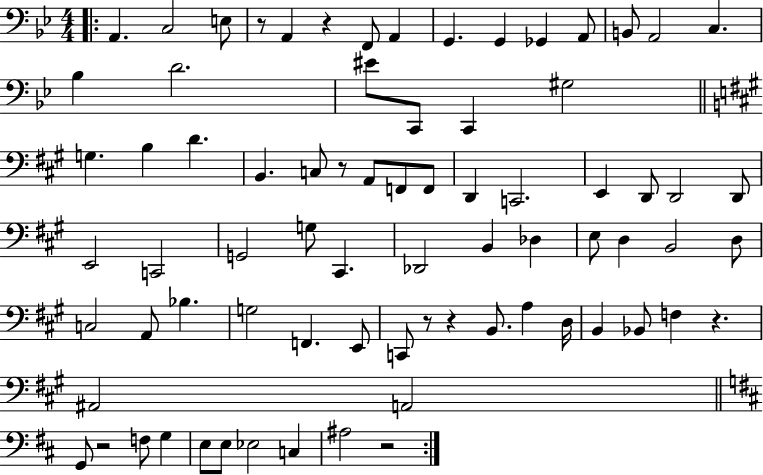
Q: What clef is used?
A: bass